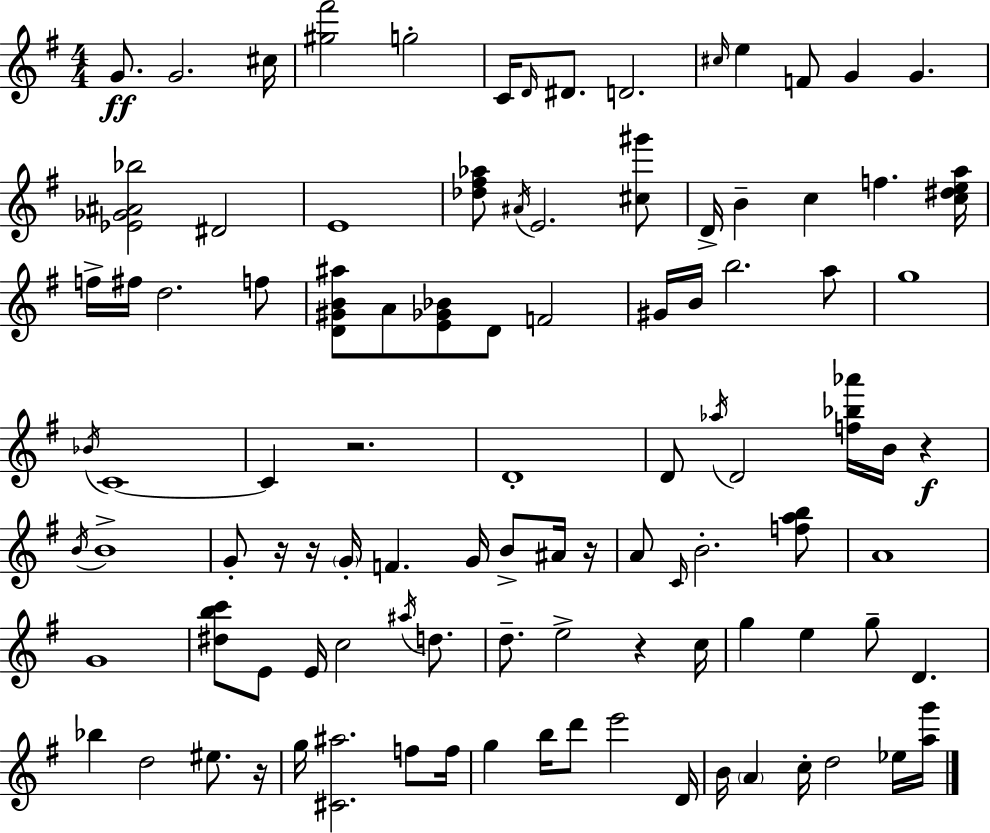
X:1
T:
M:4/4
L:1/8
K:Em
!ff!G3/2 G6 ^c/2 | [^gf']4 .=g4 | C/2 {D/2} ^D3/2 =D6 | {^c/2} e2 =F G2 G3 |
[_E_G^A_b]4 ^D4 | E8 | [_df_a] {/^A/2} E6 [^c^g'] | !accent!D/2 !tenuto!B2 c2 =f3 [c^dea]/2 |
!accent!=f/2 ^f/2 d6 =f | [D^GB^a] =A [E_G_B] D =F4 | ^G/2 B/2 b6 a | g8 |
{/_B/2} C8- | C2 z6 | .D8 | D {/_a/2} D4 [=f_b_a']/2 =B/2 !f!z2 |
{/B/2} !accent!B8 | .G z/2 z/2 .G/2 =F3 G/2 !accent!B ^A/2 z/2 | A {C/2} .B6 [=fab] | A8 |
G8 | [^dbc'] E E/2 c4 {/^a/2} =d3/2 | !tenuto!d3/2 !accent!e4 z2 c/2 | g2 e2 !tenuto!g D3 |
_b2 d4 ^e3/2 z/2 | g/2 [^C^a]6 =f =f/2 | g2 b/2 d' e'4 D/2 | B/2 A2 .c/2 d4 _e/2 [ag']/2 |]